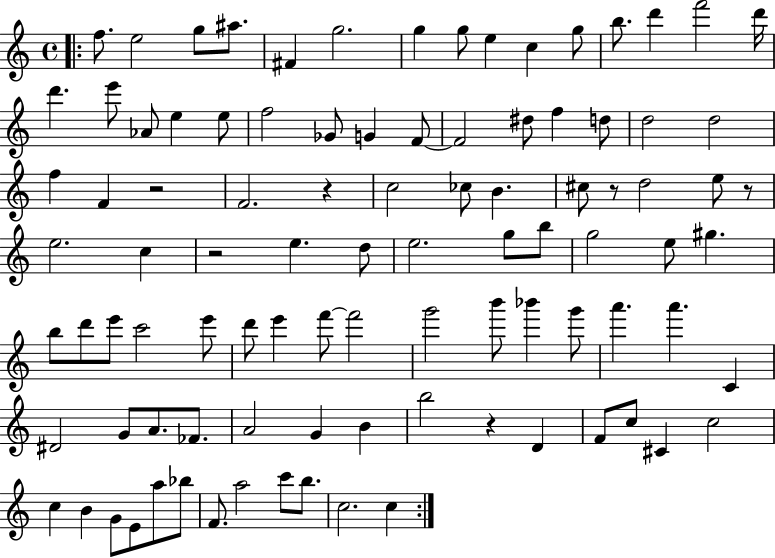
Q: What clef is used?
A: treble